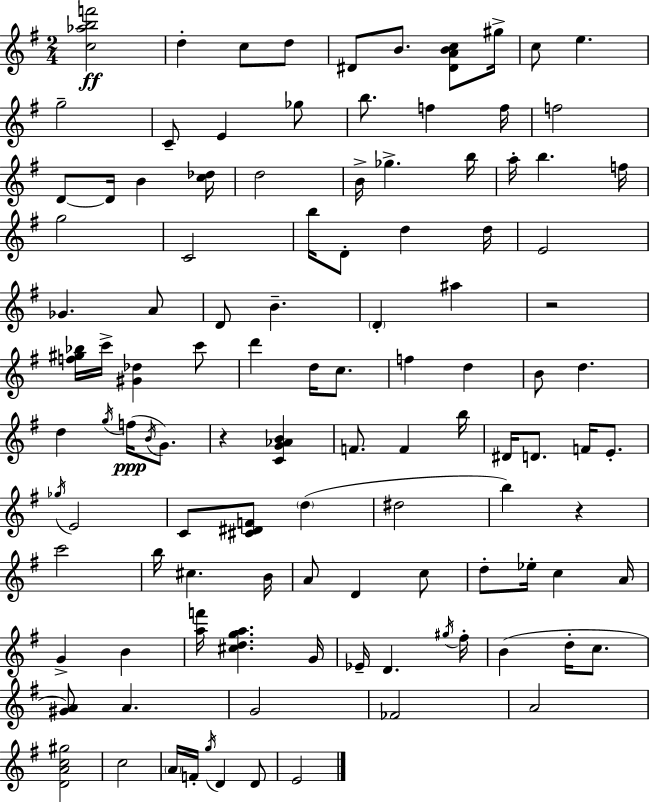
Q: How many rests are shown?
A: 3